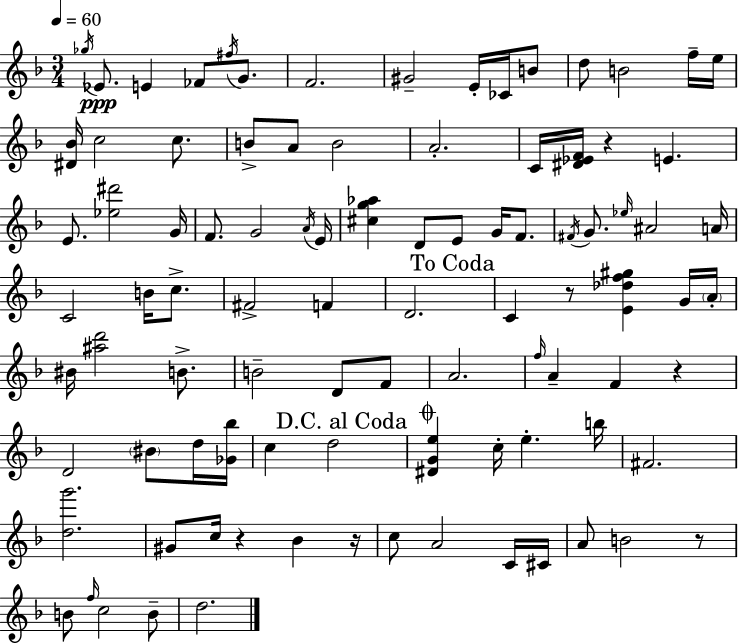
{
  \clef treble
  \numericTimeSignature
  \time 3/4
  \key d \minor
  \tempo 4 = 60
  \acciaccatura { ges''16 }\ppp ees'8. e'4 fes'8 \acciaccatura { fis''16 } g'8. | f'2. | gis'2-- e'16-. ces'16 b'8 | d''8 b'2 f''16-- e''16 | \break <dis' bes'>16 c''2 c''8. | b'8-> a'8 b'2 | a'2.-. | c'16 <dis' ees' f'>16 r4 e'4. | \break e'8. <ees'' dis'''>2 g'16 | f'8. g'2 \acciaccatura { a'16 } e'16 | <cis'' g'' aes''>4 d'8 e'8 g'16 f'8. | \acciaccatura { fis'16 } g'8. \grace { ees''16 } ais'2 a'16 | \break c'2 b'16 c''8.-> | fis'2-> f'4 | d'2. | \once \override Score.RehearsalMark.break-visibility = #begin-of-line-invisible \once \override Score.RehearsalMark.self-alignment-X = #RIGHT \mark "To Coda" c'4 r8 <e' des'' f'' gis''>4 g'16 \parenthesize a'16-. | \break bis'16 <ais'' d'''>2 b'8.-> | b'2-- d'8 f'8 | a'2. | \grace { f''16 } a'4-- f'4 r4 | \break d'2 \parenthesize bis'8 d''16 <ges' bes''>16 | c''4 d''2 | \once \override Score.RehearsalMark.break-visibility = #begin-of-line-invisible \once \override Score.RehearsalMark.self-alignment-X = #RIGHT \mark "D.C. al Coda" <>^\markup { \musicglyph "scripts.coda" } <dis' g' e''>4 c''16-. e''4.-. b''16 | fis'2. | \break <d'' g'''>2. | gis'8 c''16 r4 bes'4 r16 | c''8 a'2 c'16 cis'16 | a'8 b'2 r8 | \break b'8 \grace { f''16 } c''2 b'8-- | d''2. | \bar "|."
}